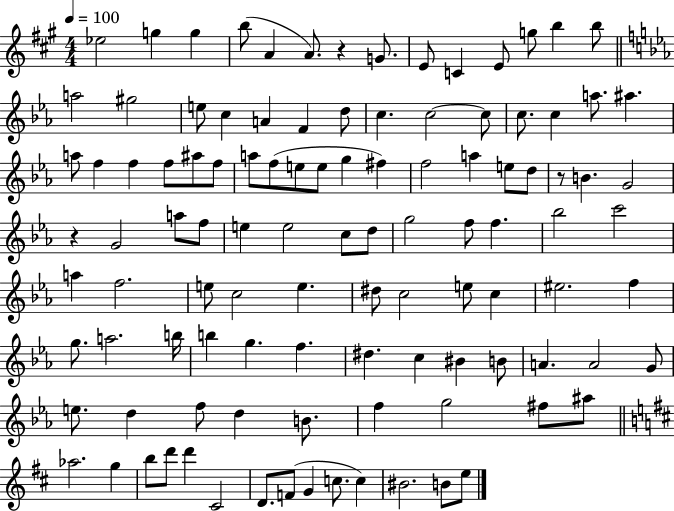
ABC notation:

X:1
T:
M:4/4
L:1/8
Q:1/4=100
K:A
_e4 =g2 =g2 | (b A2 A3/2) z2 =G3/2 | E =C2 E =g b2 b ||
K:Eb
=a4 ^g4 | =e c2 =A2 F2 d | c3 c4- c | c3/2 c2 =a3/2 ^a3 |
=a f2 f2 f ^a f | =a (f =e =e g2 ^f2) | f4 =a2 =e d | z =B3 G4 |
z2 G4 =a f | =e2 =e4 c d | g4 f f3 | b4 c'4 |
=a2 f6 | =e c4 =e3 | ^d c4 =e c2 | ^e6 f2 |
g3/2 =a6 =b/2 | =b2 g3 f3 | ^d3 c2 ^B2 =B | =A3 =A4 G |
=e3/2 d2 f d2 =B3/2 | f2 g4 ^f ^a ||
K:D
_a6 g2 | b d' d'2 C4 | D3/2 (=F G2 =c3/2 =c2) | ^B6 =B e |]